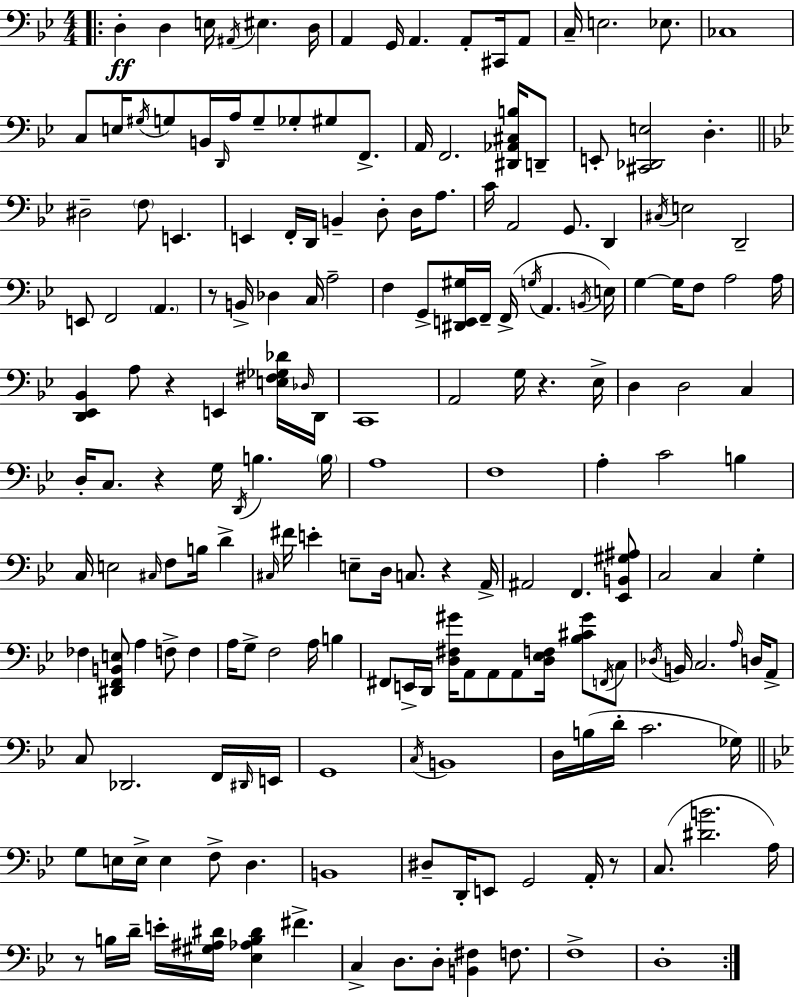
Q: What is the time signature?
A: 4/4